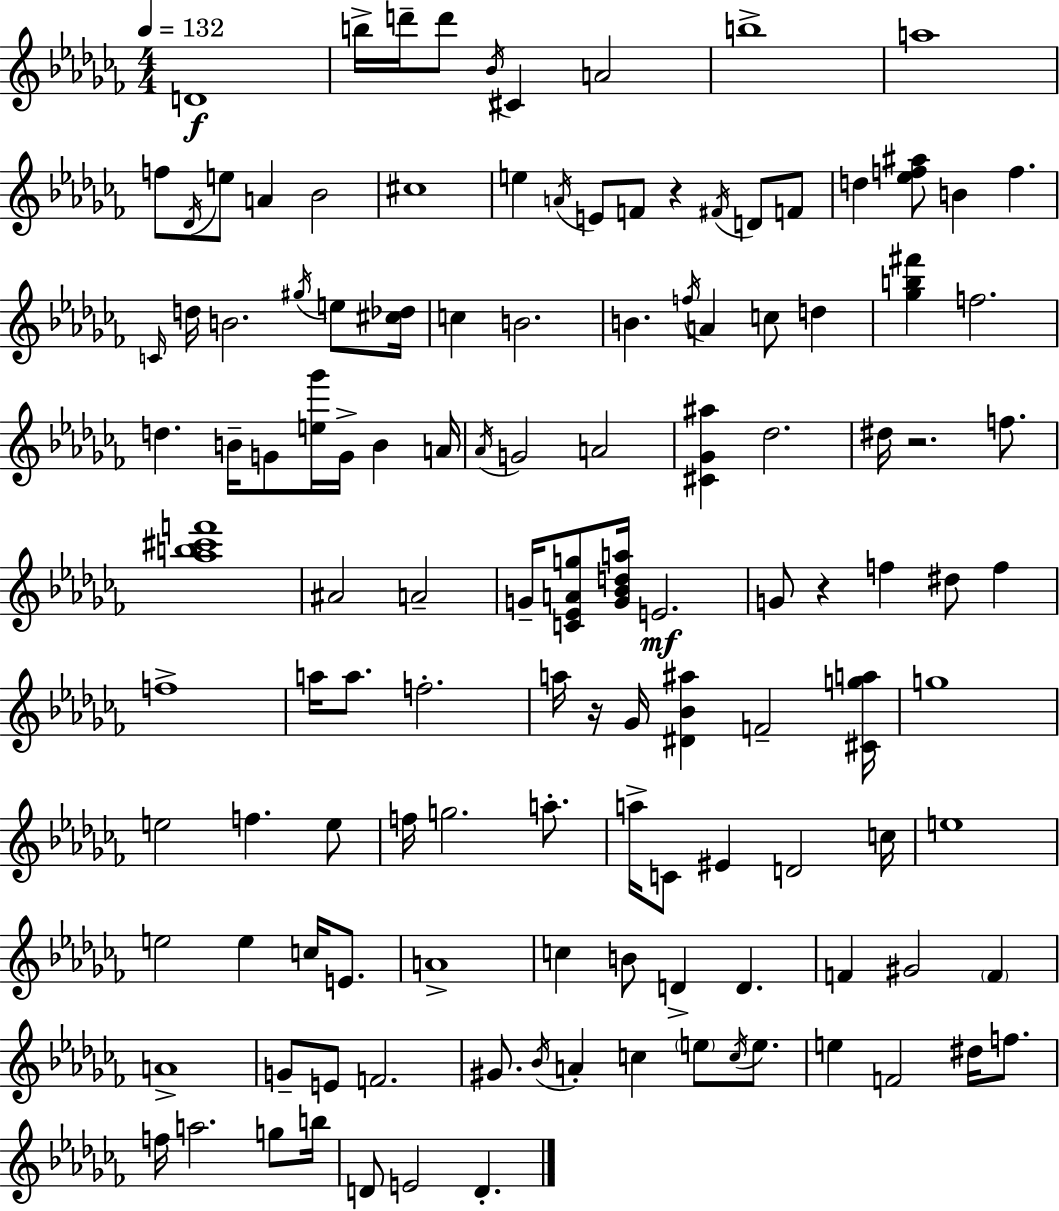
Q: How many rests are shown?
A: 4